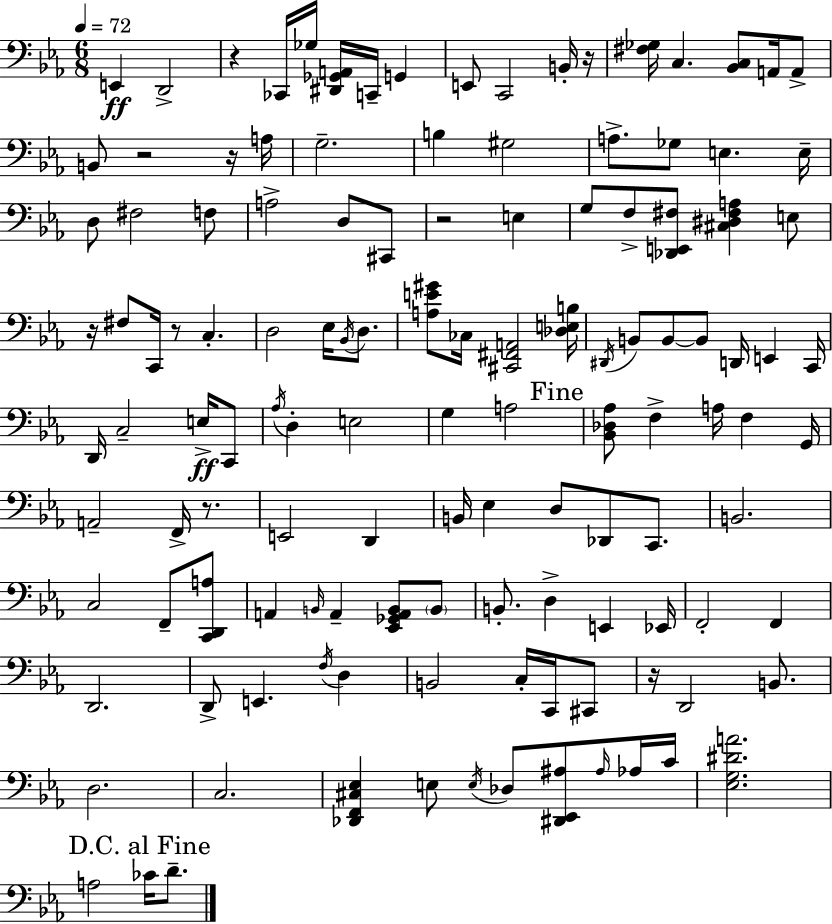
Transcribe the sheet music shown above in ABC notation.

X:1
T:
M:6/8
L:1/8
Q:1/4=72
K:Cm clef=bass
!ff!=E,,2 !accent!D,,4 | z2 _C,,/2 _G,/2 [^D,,_G,,=A,,]/2 !tenuto!=C,,/2 =G,,2 | =E,, C,,4 .=B,,/2 z/2 | [^F,_G,]/2 C,3 [B,,C,] =A,,/2 !accent!=A,, |
=B,, z4 z/2 =A,/2 | !tenuto!G,6 | =B,2 ^G,4 | !accent!=A,3/2 _G, =E,3 !tenuto!=E,/2 |
D, ^F,4 =F, | !accent!=A,4 D, ^C,, | z4 =E,2 | G, !accent!F, [_D,,=E,,^F,] [^C,^D,^F,=A,]2 =E, |
z/2 ^F, C,,/2 z .C,3 | D,4 E,/2 {/B,,/2} D,3/2 | [=A,=E^G] _C,/2 [^C,,^F,,=A,,]4 [_D,=E,=B,]/2 | {/^D,,/2} =B,, =B,,- =B,, =D,,/2 =E,,2 C,,/2 |
D,,/2 !tenuto!C,4 !ff!!accent!=E,/2 C,, | {/A,/2} .D,2 =E,4 | G,2 =A,4 "^Fine"| [B,,_D,A,] !accent!F,2 =A,/2 F,2 G,,/2 |
!tenuto!=A,,4 !accent!F,,/2 z3/2 | =E,,4 D,,2 | =B,,/2 E,2 D, _D,, C,,3/2 | =B,,6 |
C,4 !tenuto!F,, [C,,D,,=A,] | =A,,2 {=B,,/2} !tenuto!=A,,2 [E,,_G,,=A,,=B,,] =B,, | .=B,,3/2 !accent!D,2 =E,,2 _E,,/2 | .F,,4 F,,2 |
D,,6 | !accent!D,, =E,,3 {/F,/2} D,2 | =B,,4 .C,/2 C,,/2 ^C,, | z/2 D,,4 =B,,3/2 |
D,6 | C,6 | [_D,,F,,^C,E,]2 =E, {/=E,/2} _D, [^D,,_E,,^A,] {^A,/2} _A,/2 =C/2 | [E,G,^D=A]6 |
=A,4 _C/2 !tenuto!D3/2 "^D.C. al Fine"|]